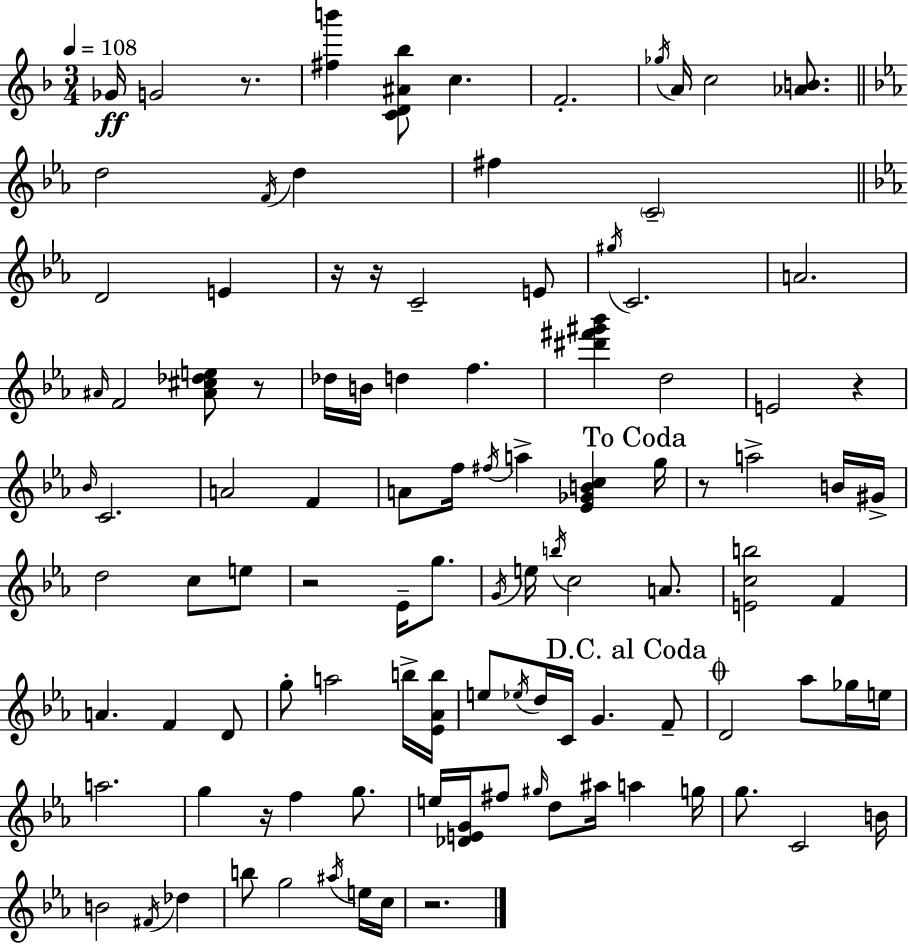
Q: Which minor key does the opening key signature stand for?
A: D minor